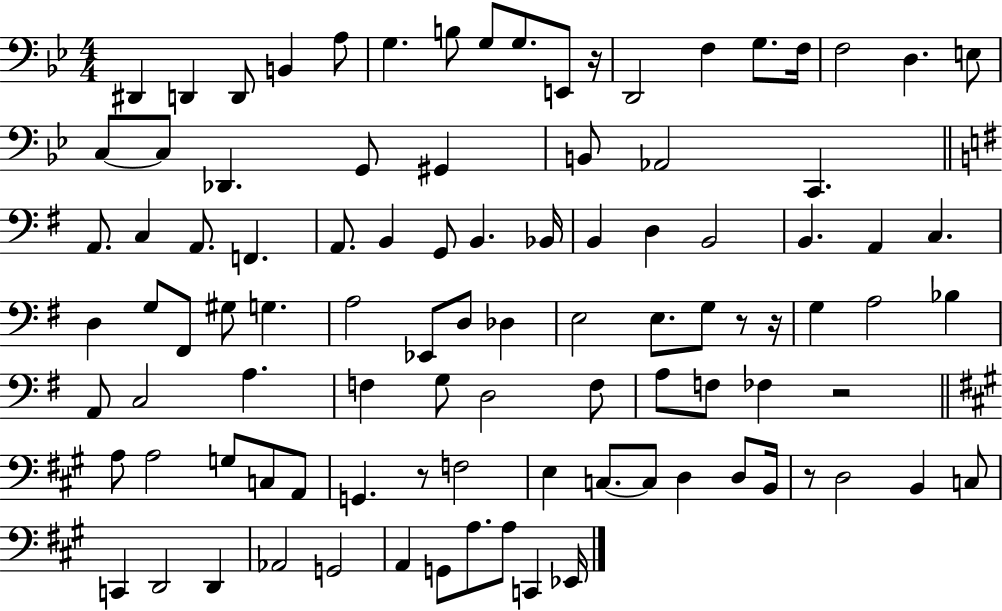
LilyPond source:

{
  \clef bass
  \numericTimeSignature
  \time 4/4
  \key bes \major
  dis,4 d,4 d,8 b,4 a8 | g4. b8 g8 g8. e,8 r16 | d,2 f4 g8. f16 | f2 d4. e8 | \break c8~ c8 des,4. g,8 gis,4 | b,8 aes,2 c,4. | \bar "||" \break \key g \major a,8. c4 a,8. f,4. | a,8. b,4 g,8 b,4. bes,16 | b,4 d4 b,2 | b,4. a,4 c4. | \break d4 g8 fis,8 gis8 g4. | a2 ees,8 d8 des4 | e2 e8. g8 r8 r16 | g4 a2 bes4 | \break a,8 c2 a4. | f4 g8 d2 f8 | a8 f8 fes4 r2 | \bar "||" \break \key a \major a8 a2 g8 c8 a,8 | g,4. r8 f2 | e4 c8.~ c8 d4 d8 b,16 | r8 d2 b,4 c8 | \break c,4 d,2 d,4 | aes,2 g,2 | a,4 g,8 a8. a8 c,4 ees,16 | \bar "|."
}